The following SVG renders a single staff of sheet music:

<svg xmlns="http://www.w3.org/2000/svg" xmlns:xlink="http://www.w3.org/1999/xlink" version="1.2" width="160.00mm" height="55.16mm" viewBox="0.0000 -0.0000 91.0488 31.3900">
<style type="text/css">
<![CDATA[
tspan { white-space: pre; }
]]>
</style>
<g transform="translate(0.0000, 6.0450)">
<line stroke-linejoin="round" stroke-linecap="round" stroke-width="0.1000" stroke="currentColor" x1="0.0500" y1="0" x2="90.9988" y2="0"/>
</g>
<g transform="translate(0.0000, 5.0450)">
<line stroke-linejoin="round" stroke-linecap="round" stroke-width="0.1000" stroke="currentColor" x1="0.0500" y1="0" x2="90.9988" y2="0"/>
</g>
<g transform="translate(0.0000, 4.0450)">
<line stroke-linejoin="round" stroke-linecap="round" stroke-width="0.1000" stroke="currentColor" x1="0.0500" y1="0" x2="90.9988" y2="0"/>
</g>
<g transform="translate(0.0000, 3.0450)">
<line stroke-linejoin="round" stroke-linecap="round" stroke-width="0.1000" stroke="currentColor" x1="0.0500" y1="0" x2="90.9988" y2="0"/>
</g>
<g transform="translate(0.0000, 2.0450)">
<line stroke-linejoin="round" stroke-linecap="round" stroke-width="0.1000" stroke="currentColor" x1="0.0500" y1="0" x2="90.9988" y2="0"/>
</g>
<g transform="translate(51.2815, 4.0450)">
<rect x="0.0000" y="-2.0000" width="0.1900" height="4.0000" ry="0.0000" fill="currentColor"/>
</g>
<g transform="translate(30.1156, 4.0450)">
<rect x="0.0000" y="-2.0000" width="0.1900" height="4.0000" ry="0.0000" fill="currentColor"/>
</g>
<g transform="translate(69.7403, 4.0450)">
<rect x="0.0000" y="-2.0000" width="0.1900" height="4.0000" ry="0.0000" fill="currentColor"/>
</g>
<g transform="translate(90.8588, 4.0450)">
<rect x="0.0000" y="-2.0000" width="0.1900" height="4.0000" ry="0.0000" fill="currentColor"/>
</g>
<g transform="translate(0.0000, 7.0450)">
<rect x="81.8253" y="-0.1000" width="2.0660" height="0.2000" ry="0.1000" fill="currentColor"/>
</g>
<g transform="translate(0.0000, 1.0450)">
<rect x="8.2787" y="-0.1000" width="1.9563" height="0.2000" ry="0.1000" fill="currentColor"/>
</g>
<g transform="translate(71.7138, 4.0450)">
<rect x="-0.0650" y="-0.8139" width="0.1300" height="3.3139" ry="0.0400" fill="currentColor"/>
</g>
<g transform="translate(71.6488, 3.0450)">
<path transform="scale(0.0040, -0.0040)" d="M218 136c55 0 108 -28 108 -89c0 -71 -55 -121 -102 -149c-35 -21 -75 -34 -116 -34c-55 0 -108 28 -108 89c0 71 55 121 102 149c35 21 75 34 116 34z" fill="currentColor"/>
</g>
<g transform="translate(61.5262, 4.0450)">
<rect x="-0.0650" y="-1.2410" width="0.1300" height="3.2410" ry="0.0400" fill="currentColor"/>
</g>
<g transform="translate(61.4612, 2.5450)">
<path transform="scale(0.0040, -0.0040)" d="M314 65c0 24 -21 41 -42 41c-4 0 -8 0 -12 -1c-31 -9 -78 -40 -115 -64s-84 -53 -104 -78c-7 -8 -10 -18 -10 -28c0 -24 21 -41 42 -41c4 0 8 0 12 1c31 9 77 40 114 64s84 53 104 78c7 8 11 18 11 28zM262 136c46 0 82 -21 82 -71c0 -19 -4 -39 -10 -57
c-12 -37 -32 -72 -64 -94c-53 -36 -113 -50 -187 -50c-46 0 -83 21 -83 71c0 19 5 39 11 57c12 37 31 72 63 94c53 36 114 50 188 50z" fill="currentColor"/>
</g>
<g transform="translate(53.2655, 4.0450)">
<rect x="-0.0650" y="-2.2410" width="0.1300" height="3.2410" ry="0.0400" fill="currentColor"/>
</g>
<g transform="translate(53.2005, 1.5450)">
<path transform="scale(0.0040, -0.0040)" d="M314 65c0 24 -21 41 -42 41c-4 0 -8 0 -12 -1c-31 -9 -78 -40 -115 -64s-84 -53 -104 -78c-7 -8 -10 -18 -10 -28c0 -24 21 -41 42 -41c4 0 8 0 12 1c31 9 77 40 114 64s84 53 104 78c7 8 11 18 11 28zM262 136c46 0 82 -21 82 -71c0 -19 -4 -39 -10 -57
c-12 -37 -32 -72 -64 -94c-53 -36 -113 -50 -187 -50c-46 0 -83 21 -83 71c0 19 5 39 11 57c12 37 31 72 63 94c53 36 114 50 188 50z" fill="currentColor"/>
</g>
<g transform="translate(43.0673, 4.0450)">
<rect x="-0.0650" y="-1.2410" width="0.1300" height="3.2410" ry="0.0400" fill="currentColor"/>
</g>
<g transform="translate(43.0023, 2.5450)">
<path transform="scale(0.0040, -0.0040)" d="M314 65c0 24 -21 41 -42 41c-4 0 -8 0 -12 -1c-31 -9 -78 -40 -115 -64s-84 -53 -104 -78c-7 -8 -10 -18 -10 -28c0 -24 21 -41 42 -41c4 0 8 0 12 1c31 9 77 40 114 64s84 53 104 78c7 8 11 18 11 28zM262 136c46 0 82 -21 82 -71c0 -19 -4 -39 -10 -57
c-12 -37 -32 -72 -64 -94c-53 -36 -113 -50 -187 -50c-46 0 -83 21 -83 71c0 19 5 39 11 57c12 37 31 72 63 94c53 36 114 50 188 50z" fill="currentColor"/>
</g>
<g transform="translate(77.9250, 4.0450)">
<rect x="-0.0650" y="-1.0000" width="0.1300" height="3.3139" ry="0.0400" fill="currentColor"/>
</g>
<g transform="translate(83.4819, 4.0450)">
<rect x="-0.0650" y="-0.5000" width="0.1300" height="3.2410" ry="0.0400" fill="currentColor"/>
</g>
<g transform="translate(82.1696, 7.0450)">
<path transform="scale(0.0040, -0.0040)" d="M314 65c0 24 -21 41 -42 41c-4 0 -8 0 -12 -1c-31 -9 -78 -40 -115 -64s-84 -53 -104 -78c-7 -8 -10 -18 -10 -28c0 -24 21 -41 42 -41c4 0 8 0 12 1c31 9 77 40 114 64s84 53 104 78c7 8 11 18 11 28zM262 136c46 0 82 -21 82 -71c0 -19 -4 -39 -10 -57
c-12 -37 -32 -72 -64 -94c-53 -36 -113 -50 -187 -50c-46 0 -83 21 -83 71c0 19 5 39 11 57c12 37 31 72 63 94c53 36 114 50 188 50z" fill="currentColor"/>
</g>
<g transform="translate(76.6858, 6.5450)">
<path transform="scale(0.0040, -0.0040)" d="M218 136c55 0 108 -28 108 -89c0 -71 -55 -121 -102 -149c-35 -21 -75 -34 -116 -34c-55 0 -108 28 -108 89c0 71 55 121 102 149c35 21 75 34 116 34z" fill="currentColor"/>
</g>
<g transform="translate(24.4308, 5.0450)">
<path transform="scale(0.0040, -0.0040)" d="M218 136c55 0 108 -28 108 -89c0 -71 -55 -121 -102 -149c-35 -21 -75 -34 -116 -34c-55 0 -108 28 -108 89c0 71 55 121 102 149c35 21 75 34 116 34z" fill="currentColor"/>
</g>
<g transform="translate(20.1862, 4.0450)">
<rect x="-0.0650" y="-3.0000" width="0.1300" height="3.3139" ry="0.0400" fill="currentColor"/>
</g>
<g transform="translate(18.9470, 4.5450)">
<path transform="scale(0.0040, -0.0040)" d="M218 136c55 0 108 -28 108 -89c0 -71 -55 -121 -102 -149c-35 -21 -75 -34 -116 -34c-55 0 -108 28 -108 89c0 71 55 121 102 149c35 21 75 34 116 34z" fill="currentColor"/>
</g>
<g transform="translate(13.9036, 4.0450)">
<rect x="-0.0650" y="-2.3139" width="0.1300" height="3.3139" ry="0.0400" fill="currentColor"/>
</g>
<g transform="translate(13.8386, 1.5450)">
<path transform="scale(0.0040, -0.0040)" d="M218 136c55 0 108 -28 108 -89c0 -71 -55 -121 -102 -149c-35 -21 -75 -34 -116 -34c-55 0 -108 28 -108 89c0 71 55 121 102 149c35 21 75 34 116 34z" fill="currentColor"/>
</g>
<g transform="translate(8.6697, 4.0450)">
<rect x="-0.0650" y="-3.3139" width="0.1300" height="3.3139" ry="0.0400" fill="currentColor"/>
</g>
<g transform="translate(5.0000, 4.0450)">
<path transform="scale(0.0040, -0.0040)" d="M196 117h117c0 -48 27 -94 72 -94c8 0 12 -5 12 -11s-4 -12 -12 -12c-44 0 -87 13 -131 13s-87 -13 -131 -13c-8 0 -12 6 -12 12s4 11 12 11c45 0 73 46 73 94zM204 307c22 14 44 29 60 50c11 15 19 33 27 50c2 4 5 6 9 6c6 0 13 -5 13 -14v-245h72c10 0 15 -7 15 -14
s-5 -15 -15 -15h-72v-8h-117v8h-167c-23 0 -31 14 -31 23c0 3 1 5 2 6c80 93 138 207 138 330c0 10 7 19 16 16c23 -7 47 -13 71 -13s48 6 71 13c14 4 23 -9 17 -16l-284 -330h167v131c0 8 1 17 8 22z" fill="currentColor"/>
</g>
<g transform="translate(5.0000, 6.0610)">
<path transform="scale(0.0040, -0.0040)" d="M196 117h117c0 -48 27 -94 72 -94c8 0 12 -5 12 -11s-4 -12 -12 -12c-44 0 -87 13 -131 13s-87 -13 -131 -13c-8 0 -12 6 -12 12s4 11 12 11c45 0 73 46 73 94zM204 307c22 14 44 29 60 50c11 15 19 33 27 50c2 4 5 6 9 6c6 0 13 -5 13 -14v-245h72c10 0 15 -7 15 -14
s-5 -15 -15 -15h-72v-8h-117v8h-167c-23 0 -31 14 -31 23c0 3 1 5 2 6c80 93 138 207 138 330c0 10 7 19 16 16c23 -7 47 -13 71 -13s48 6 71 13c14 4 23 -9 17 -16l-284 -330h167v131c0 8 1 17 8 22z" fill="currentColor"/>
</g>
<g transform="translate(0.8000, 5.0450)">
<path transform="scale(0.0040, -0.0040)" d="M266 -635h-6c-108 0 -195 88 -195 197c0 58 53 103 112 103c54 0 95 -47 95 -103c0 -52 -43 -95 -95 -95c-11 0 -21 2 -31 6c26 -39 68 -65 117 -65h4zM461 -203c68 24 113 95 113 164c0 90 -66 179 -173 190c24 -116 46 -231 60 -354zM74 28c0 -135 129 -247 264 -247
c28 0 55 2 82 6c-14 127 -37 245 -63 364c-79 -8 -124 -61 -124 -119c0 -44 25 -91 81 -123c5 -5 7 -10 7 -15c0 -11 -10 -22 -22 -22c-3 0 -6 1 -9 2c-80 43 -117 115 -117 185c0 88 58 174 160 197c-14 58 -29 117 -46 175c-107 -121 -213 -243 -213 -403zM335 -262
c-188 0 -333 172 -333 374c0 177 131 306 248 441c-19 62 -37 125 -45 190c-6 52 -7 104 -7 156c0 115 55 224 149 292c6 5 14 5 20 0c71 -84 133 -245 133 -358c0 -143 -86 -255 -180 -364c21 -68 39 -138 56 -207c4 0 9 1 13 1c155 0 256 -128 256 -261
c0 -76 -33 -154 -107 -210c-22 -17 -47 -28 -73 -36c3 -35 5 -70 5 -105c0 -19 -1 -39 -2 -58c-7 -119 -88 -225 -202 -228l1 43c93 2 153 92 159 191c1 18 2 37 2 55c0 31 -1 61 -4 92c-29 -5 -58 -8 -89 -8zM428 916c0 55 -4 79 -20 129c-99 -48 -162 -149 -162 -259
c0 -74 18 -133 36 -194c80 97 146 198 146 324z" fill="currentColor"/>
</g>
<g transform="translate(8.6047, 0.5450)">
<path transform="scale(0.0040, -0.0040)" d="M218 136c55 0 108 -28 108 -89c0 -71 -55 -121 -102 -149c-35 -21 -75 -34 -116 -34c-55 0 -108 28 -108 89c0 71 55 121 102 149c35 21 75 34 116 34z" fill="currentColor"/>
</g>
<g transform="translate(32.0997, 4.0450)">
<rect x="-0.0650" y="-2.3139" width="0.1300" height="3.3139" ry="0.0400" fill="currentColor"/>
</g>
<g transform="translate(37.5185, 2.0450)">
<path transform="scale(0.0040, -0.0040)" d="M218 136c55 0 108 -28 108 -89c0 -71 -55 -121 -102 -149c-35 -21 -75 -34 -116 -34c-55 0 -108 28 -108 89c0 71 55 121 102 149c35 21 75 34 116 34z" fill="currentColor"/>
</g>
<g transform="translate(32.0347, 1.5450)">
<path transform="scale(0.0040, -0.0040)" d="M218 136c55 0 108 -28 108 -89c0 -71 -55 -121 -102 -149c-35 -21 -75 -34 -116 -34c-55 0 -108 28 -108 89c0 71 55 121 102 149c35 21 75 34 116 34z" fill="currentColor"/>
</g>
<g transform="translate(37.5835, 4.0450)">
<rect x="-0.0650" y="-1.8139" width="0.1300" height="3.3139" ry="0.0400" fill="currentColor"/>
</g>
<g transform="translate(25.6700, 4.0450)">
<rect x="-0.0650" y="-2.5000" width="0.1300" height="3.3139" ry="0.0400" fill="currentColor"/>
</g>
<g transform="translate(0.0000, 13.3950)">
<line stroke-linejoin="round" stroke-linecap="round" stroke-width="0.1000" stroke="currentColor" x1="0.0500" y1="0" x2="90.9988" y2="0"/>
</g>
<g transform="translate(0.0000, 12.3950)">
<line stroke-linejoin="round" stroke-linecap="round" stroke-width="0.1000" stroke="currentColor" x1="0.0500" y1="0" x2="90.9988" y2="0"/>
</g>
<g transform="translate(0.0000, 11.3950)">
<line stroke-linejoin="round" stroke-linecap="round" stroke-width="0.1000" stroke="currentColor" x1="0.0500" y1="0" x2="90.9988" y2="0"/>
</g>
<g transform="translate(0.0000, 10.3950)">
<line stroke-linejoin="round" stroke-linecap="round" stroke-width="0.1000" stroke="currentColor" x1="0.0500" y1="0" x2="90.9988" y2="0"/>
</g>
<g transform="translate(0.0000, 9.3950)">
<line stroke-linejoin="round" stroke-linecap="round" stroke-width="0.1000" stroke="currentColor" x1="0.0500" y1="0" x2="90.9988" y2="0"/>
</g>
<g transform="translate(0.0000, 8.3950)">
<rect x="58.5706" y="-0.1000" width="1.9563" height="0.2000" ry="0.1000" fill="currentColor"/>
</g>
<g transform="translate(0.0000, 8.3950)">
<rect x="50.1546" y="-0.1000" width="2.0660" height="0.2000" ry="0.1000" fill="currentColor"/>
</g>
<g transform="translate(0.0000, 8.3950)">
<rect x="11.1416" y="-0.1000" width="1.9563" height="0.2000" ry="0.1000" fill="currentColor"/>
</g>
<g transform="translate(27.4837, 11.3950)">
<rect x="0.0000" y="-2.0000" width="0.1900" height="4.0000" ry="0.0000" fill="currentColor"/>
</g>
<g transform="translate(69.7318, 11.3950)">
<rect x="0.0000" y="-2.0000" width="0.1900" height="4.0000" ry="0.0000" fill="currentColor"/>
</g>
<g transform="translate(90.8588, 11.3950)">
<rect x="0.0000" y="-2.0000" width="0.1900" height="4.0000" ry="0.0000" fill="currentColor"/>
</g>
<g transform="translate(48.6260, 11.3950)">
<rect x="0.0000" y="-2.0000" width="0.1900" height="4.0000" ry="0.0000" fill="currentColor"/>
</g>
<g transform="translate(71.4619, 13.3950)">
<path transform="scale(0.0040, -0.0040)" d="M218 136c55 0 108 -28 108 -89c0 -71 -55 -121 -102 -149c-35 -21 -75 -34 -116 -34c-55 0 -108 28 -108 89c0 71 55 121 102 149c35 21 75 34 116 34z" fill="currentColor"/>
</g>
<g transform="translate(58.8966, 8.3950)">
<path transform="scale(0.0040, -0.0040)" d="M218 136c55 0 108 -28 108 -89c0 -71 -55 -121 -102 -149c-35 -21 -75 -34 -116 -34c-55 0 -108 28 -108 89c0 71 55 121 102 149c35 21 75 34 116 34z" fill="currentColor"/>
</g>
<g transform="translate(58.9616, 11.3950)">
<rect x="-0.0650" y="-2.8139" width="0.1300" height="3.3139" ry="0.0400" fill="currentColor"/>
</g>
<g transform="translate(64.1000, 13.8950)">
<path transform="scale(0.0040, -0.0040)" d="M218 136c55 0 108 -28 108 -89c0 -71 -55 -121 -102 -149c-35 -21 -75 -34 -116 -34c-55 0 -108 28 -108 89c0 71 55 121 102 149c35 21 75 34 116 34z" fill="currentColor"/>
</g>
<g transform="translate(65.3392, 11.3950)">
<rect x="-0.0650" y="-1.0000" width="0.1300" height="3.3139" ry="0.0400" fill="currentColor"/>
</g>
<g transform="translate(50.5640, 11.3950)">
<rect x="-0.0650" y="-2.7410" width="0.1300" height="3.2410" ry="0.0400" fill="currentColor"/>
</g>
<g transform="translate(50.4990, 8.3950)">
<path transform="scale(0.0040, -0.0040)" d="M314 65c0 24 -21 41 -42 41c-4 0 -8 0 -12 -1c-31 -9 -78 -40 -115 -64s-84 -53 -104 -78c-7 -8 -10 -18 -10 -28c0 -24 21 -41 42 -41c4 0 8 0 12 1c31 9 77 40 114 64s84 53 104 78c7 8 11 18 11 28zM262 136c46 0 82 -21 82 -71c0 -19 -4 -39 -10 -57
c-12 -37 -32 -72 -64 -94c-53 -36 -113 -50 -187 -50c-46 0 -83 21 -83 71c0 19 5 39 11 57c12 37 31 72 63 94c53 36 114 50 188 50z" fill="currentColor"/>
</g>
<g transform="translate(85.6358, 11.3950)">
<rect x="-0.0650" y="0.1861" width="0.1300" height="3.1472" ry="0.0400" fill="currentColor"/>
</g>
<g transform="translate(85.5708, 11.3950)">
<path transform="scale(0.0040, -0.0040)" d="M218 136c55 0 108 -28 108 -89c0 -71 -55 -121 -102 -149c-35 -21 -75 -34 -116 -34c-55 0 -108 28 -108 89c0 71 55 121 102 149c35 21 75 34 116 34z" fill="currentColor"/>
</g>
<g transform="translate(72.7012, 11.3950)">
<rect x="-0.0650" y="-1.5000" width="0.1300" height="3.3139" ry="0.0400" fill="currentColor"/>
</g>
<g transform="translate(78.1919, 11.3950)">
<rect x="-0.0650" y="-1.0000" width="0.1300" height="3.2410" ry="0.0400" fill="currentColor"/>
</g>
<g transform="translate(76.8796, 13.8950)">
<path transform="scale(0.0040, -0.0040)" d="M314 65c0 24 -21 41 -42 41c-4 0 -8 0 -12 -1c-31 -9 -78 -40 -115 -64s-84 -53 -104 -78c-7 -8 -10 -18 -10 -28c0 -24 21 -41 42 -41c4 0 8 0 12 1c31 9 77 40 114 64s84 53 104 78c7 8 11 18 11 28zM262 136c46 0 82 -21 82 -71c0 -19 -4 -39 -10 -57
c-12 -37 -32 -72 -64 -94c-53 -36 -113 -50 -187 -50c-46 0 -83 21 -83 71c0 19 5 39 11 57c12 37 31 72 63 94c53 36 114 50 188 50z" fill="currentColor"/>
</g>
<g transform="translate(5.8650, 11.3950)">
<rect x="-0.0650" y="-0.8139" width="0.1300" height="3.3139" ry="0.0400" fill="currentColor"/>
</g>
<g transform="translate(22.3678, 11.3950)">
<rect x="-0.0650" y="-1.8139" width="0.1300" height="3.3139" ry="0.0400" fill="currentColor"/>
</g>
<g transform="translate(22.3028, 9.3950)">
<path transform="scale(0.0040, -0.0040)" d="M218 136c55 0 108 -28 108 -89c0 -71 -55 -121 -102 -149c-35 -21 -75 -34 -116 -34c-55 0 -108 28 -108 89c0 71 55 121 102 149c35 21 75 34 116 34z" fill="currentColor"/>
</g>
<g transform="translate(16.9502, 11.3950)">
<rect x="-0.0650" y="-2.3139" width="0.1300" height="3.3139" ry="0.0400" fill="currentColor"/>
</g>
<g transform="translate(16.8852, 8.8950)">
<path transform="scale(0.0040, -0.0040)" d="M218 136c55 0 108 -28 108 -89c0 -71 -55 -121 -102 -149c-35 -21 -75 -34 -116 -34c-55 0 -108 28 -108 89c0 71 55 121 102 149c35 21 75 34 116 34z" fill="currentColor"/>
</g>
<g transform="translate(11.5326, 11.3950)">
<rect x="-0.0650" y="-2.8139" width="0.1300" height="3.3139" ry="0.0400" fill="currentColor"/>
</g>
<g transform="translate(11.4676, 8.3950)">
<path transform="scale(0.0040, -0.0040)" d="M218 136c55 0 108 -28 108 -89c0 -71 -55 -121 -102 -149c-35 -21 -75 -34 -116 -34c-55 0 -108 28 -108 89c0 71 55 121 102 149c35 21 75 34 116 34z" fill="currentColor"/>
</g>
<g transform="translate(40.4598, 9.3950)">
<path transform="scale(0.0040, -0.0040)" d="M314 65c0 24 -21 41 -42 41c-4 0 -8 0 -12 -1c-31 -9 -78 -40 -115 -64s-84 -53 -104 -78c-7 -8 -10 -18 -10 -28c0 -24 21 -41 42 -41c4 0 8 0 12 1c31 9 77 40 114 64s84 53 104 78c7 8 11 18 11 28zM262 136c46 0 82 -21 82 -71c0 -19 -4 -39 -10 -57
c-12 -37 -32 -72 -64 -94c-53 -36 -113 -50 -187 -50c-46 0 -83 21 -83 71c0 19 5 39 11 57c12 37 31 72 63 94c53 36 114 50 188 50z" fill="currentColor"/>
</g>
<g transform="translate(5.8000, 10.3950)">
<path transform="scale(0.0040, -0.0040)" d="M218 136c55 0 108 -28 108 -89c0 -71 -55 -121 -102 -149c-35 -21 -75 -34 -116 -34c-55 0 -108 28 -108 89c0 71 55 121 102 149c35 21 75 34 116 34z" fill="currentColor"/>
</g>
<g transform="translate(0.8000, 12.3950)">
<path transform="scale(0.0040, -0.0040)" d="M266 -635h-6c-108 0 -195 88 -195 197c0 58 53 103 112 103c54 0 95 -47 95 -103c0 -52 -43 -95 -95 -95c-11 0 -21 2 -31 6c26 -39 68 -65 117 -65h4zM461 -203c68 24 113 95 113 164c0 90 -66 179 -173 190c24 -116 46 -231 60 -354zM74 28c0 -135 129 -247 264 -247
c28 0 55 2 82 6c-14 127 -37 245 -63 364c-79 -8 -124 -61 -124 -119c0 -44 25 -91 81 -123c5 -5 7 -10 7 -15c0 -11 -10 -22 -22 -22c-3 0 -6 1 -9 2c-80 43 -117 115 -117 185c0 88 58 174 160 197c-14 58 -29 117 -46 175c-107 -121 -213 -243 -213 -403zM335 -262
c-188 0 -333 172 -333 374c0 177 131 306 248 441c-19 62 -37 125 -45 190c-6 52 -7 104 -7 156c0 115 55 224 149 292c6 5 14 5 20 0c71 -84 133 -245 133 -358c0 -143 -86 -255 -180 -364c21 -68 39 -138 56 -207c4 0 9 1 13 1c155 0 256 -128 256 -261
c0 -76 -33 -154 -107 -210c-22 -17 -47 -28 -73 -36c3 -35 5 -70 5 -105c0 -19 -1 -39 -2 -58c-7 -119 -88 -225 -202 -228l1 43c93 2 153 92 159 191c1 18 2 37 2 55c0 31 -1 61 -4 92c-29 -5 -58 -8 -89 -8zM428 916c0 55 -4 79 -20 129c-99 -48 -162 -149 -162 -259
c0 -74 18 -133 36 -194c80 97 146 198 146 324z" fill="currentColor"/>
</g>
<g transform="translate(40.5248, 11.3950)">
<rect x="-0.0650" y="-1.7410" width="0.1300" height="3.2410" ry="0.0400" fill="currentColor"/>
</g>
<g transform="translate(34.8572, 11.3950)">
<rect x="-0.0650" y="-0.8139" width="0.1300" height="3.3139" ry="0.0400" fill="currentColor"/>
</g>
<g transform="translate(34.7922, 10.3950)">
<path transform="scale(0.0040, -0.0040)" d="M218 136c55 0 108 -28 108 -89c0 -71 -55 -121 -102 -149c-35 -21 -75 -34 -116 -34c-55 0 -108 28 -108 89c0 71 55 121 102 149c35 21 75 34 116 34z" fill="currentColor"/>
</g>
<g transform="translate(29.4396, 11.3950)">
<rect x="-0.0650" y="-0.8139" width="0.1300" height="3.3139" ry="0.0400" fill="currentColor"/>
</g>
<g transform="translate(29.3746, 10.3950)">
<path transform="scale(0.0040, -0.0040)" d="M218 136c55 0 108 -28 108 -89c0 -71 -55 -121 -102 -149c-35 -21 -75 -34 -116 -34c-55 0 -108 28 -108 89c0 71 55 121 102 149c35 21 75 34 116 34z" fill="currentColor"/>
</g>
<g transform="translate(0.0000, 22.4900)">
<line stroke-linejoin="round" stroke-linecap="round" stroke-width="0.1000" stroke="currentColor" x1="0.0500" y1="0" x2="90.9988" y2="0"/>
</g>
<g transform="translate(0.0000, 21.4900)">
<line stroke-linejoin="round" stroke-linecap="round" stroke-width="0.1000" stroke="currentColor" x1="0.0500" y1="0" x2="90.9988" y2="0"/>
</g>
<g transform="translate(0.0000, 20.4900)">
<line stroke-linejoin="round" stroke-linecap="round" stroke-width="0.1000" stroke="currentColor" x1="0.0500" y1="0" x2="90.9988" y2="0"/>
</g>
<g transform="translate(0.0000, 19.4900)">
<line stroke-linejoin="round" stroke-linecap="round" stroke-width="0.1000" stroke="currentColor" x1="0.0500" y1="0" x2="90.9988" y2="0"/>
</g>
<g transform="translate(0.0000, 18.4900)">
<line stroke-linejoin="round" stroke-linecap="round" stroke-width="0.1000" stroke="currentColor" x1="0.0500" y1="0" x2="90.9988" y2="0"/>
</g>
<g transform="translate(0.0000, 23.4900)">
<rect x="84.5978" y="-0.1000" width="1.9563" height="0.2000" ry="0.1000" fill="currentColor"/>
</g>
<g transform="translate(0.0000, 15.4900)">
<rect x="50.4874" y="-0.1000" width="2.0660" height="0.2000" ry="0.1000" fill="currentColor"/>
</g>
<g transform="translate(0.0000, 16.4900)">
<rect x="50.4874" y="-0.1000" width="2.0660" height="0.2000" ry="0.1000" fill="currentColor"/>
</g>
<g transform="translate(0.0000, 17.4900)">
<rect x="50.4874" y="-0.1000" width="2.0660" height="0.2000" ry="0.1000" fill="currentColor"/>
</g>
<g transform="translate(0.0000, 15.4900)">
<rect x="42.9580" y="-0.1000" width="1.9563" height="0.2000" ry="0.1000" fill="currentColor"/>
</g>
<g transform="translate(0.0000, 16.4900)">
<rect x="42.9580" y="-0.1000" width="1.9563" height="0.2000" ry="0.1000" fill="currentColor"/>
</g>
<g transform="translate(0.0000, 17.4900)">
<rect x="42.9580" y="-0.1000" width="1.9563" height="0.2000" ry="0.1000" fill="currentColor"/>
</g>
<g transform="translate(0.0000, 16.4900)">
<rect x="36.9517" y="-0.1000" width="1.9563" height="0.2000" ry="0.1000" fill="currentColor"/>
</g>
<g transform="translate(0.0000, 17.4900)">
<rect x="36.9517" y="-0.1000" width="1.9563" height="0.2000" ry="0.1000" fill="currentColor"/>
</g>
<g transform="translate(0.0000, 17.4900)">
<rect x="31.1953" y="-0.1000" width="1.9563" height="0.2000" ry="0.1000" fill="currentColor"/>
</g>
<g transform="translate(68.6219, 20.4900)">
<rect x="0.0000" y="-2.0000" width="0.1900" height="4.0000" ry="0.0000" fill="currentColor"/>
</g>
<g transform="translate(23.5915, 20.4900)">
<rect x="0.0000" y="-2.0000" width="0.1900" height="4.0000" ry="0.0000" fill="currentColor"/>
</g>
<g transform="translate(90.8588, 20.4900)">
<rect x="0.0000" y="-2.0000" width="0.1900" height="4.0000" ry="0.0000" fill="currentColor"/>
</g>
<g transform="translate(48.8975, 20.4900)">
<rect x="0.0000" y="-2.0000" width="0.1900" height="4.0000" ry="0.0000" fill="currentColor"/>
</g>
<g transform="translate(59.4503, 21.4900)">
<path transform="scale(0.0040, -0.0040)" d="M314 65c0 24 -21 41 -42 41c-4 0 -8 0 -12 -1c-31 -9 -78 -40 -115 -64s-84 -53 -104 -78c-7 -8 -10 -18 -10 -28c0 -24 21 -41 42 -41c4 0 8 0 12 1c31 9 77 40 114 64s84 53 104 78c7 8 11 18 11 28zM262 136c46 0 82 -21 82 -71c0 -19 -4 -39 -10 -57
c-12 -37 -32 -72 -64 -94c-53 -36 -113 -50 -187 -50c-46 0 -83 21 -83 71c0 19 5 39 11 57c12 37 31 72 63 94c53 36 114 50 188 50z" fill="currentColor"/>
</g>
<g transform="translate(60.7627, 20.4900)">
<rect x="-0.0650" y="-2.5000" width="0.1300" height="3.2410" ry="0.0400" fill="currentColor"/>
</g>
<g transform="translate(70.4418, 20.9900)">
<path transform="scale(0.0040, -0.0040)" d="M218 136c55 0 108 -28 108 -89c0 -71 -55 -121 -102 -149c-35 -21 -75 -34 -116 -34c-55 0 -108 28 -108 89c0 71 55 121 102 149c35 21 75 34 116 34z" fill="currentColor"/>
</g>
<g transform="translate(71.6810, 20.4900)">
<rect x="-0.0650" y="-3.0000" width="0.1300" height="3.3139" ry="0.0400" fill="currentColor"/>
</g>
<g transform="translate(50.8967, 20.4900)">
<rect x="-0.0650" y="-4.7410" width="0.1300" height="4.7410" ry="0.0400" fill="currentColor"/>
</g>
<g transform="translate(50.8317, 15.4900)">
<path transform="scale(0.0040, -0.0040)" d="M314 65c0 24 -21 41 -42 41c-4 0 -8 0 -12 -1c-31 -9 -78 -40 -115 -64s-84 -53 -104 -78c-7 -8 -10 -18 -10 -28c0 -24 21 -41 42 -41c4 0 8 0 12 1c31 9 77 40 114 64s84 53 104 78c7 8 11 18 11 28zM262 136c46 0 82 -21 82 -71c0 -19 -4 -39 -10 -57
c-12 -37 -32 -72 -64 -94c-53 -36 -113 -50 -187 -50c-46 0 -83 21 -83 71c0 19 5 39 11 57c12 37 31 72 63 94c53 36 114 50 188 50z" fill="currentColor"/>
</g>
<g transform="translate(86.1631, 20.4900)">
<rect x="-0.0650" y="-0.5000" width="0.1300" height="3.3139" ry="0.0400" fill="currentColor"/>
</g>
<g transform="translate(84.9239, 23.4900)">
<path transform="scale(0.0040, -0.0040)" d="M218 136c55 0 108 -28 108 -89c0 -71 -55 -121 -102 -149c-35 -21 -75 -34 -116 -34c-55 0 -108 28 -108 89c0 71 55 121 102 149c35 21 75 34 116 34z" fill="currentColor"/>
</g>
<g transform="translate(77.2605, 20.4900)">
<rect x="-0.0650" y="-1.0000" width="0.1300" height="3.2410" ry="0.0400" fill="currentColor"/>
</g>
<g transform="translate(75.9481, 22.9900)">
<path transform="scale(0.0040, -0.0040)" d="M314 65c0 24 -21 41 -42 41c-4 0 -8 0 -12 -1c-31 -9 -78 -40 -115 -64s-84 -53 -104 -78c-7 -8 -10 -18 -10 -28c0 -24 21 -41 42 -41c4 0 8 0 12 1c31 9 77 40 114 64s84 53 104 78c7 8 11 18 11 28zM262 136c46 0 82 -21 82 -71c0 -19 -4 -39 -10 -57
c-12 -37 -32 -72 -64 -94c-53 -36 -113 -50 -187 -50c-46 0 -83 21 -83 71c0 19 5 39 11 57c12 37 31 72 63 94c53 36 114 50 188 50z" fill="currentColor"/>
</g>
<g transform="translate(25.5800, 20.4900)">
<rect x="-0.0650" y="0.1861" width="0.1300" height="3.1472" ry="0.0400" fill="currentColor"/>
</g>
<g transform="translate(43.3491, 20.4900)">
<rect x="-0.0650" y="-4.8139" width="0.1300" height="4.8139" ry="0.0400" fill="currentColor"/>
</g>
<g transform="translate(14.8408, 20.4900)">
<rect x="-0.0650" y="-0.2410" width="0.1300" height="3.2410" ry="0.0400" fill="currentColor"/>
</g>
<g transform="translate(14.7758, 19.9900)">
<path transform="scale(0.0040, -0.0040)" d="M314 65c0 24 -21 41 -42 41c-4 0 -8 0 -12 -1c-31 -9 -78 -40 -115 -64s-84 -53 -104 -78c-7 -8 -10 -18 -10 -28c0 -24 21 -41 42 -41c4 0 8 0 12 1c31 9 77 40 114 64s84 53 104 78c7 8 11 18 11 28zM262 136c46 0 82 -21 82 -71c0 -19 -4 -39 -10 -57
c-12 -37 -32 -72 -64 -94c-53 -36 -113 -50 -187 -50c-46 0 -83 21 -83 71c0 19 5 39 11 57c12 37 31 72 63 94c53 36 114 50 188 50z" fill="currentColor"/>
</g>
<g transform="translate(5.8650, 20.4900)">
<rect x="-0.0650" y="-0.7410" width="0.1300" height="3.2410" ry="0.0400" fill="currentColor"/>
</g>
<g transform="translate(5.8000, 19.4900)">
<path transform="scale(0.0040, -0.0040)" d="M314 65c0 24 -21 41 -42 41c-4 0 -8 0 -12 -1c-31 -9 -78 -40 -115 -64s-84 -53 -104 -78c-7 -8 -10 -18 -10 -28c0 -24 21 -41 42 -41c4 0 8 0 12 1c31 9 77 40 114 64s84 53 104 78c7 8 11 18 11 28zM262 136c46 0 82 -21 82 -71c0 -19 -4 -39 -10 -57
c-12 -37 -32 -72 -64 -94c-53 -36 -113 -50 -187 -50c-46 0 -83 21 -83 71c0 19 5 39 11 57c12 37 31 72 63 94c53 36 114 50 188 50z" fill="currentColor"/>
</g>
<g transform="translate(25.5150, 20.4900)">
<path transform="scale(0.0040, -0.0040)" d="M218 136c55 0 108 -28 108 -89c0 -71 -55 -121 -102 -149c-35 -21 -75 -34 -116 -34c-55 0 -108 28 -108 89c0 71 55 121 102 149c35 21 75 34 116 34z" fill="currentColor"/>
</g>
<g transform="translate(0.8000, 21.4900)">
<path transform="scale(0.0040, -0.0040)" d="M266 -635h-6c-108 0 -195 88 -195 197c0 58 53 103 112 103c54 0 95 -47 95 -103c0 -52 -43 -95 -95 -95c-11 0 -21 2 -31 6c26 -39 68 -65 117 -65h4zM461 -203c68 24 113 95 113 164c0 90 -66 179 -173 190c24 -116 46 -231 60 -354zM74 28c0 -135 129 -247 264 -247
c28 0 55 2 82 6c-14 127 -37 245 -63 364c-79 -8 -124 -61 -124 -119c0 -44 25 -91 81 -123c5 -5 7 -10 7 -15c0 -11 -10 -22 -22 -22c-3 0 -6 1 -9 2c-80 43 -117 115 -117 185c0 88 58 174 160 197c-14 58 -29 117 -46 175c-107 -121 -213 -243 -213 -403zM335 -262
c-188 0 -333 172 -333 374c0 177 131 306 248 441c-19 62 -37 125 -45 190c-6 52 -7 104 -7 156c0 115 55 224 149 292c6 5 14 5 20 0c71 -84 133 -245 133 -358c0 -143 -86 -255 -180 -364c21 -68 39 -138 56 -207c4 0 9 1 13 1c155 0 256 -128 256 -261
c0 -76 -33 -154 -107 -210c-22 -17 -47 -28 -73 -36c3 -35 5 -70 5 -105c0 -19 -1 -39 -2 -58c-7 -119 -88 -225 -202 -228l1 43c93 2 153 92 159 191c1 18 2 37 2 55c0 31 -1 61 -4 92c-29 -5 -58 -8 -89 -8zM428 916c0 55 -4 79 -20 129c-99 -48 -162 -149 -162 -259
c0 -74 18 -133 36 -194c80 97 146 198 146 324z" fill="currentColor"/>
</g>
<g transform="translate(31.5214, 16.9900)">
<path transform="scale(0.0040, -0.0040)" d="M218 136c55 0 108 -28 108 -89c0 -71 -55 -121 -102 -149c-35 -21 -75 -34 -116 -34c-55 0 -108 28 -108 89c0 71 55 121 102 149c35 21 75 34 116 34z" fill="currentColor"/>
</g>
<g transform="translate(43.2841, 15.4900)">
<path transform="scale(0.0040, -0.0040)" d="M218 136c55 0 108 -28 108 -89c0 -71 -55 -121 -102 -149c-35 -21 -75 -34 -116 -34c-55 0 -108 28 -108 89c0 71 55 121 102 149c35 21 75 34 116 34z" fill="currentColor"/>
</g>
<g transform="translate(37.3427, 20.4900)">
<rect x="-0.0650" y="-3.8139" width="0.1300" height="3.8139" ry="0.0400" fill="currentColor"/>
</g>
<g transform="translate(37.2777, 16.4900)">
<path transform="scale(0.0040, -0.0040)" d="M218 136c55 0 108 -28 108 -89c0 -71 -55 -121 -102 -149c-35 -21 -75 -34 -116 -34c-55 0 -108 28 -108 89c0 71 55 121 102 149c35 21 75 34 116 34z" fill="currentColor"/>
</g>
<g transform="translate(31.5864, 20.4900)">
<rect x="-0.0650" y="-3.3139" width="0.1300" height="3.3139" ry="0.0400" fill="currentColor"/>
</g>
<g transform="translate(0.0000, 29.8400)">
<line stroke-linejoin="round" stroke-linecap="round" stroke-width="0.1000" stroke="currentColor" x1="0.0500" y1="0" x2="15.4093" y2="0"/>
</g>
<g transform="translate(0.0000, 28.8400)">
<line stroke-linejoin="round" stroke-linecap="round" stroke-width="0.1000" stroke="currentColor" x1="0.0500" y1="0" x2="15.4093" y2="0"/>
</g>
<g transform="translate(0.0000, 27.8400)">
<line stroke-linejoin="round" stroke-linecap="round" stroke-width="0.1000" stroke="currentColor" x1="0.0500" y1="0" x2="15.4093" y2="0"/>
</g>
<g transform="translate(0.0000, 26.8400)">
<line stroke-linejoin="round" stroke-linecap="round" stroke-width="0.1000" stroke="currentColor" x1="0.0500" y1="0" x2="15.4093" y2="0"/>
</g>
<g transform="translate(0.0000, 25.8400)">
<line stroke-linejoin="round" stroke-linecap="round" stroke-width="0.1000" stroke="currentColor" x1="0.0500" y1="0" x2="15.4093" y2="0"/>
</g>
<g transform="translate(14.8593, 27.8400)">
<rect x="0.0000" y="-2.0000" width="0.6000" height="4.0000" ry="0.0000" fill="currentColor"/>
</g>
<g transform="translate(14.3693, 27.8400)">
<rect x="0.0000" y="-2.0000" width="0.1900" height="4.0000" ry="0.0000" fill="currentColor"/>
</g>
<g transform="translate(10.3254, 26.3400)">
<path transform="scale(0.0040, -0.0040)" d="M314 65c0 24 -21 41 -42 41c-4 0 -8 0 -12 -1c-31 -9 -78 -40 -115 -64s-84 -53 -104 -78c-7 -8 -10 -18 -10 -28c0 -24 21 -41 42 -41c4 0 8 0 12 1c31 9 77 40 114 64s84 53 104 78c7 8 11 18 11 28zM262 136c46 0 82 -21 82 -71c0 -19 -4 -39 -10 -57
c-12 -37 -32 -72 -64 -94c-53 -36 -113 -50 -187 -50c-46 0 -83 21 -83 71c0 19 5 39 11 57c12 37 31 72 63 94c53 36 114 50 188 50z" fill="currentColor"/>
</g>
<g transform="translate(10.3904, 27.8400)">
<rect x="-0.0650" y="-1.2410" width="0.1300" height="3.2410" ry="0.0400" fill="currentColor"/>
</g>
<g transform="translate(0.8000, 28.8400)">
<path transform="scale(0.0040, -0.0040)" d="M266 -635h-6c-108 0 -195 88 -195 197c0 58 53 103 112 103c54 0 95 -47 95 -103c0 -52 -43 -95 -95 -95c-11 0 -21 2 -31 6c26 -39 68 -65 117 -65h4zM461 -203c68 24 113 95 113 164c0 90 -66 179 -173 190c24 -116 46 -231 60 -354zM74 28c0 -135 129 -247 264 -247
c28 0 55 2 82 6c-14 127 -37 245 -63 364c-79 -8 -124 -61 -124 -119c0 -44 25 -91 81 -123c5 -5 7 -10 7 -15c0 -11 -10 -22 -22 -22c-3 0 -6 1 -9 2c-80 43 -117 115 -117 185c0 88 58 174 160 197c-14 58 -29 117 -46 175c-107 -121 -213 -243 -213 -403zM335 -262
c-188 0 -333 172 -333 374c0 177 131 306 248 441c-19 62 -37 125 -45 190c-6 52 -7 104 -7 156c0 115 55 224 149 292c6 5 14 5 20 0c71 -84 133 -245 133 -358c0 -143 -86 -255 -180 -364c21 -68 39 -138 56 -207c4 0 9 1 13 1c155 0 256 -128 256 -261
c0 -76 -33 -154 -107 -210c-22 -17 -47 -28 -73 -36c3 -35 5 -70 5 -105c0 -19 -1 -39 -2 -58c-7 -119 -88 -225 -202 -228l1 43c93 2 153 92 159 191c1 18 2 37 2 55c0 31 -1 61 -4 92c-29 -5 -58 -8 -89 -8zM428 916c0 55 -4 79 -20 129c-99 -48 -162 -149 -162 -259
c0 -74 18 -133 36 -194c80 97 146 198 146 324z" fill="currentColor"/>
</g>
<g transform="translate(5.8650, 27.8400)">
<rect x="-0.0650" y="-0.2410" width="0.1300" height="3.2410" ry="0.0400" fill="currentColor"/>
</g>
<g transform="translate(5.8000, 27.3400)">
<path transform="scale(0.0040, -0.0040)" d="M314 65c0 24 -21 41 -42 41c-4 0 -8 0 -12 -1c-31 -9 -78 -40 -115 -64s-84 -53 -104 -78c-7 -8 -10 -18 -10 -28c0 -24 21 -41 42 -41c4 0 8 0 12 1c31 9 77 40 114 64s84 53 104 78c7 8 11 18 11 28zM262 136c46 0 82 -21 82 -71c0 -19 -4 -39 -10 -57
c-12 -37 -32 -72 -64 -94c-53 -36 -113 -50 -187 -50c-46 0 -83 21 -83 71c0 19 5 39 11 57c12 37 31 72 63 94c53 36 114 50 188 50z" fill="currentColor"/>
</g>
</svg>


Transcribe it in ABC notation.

X:1
T:
M:4/4
L:1/8
K:C
b2 g2 A2 G2 | g2 f2 e4 | g4 e4 | d2 D2 C4 |
d2 a2 g2 f2 | d2 d2 f4 | a4 a2 D2 | E2 D4 B2 |
d4 c4 | B2 b2 c'2 e'2 | e'4 G4 | A2 D4 C2 |
c4 e4 |]